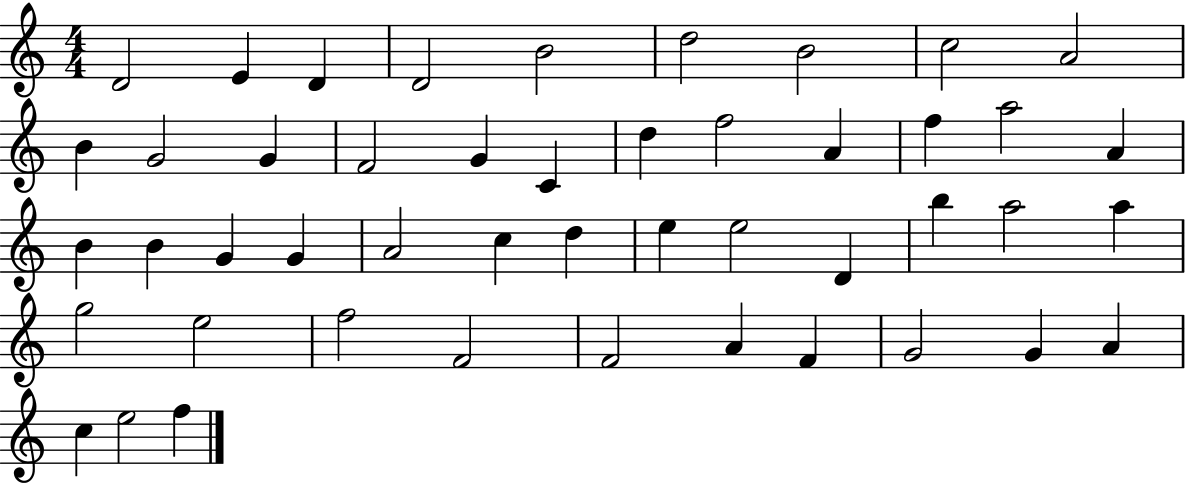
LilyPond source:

{
  \clef treble
  \numericTimeSignature
  \time 4/4
  \key c \major
  d'2 e'4 d'4 | d'2 b'2 | d''2 b'2 | c''2 a'2 | \break b'4 g'2 g'4 | f'2 g'4 c'4 | d''4 f''2 a'4 | f''4 a''2 a'4 | \break b'4 b'4 g'4 g'4 | a'2 c''4 d''4 | e''4 e''2 d'4 | b''4 a''2 a''4 | \break g''2 e''2 | f''2 f'2 | f'2 a'4 f'4 | g'2 g'4 a'4 | \break c''4 e''2 f''4 | \bar "|."
}